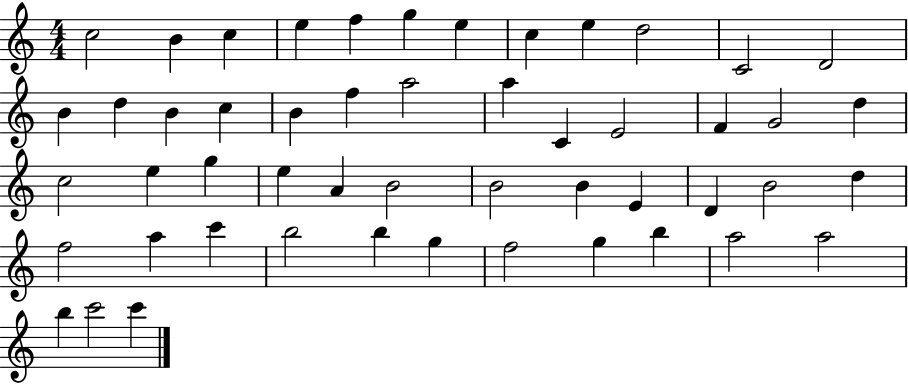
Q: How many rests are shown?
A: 0